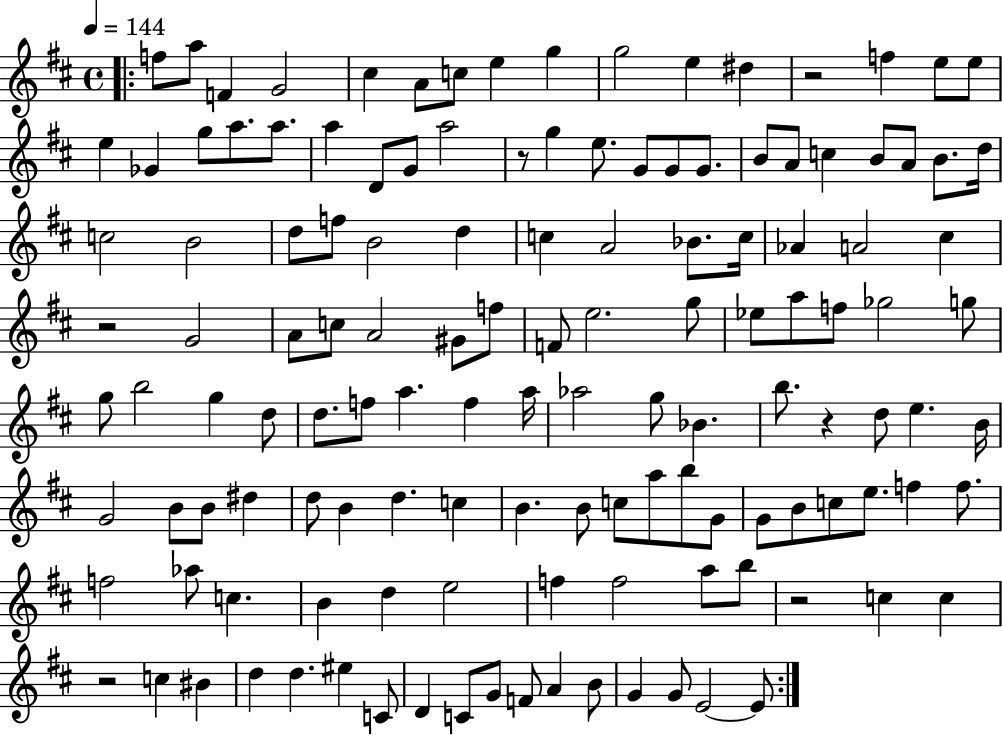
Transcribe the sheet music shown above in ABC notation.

X:1
T:
M:C
L:1/8
Q:1/4=144
K:D
|: =f a =F2 G4 | c2 A =c e2 g2 | g4 e2 ^d2 | z4 =f2 e e |
e2 _G2 =g a3/2 a3/2 | a2 D G a4 | z g2 e3/2 G G G3/2 | B A =c2 B A B3/2 d/2 |
=c4 B4 | d =f B4 d2 | =c2 A4 _B3/2 =c/2 | _A2 =A4 c2 |
z4 G4 | A =c A4 ^G =f | =F e6 g | _e a =f _g4 =g |
g b4 g2 d | d3/2 =f a3 =f2 a/2 | _a4 g _B3 | b3/2 z2 d e3 B/2 |
G4 B B ^d2 | d B2 d3 =c2 | B3 B =c a b G | G B =c e3/2 =f2 =f3/2 |
=f4 _a =c3 | B2 d2 e4 | =f2 =f4 a b | z4 =c2 =c2 |
z4 =c2 ^B2 | d2 d3 ^e2 =C | D2 =C G =F A2 B | G2 G E4- E :|